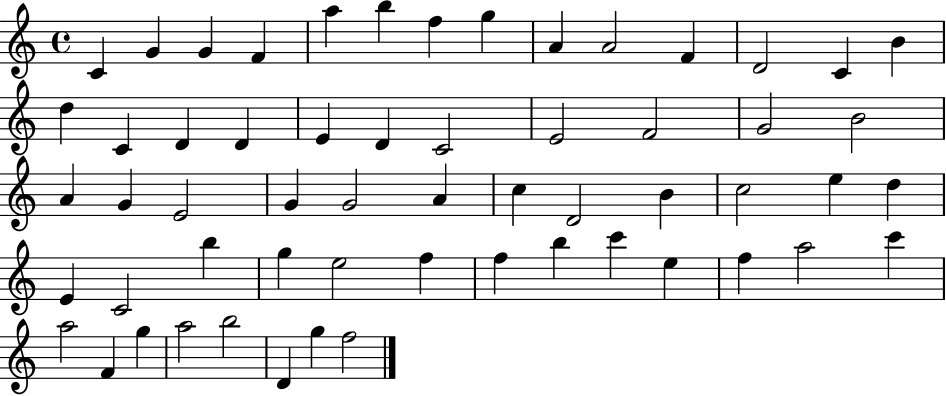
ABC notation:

X:1
T:
M:C
L:1/8
K:C
C2 G2 G2 F2 | a2 b2 f2 g2 | A2 A4 F2 | D4 C2 B2 |
d2 C2 D2 D2 | E2 D2 C4 | E4 F4 | G4 B4 |
A2 G2 E4 | G2 G4 A2 | c2 D4 B2 | c4 e2 d2 |
E2 C4 b2 | g2 e4 f2 | f2 b2 c'2 e2 | f2 a4 c'2 |
a4 F2 g2 | a4 b4 | D2 g2 f4 |]